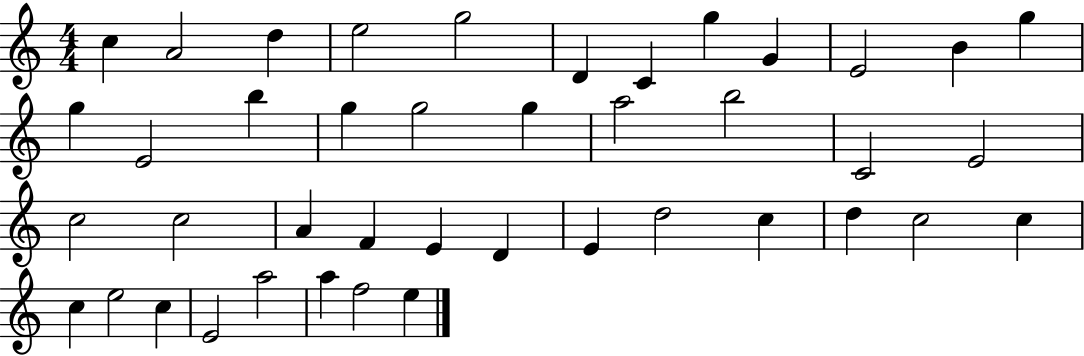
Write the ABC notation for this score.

X:1
T:
M:4/4
L:1/8
K:C
c2 A4 d2 | e4 g4 | D2 C2 g2 G2 | E4 B2 g2 |
g2 E4 b2 | g2 g4 g2 | a4 b4 | C4 E4 |
c4 c4 | A2 F2 E2 D2 | E2 d4 c2 | d2 c4 c2 |
c2 e4 c2 | E4 a4 | a2 f4 e2 |]